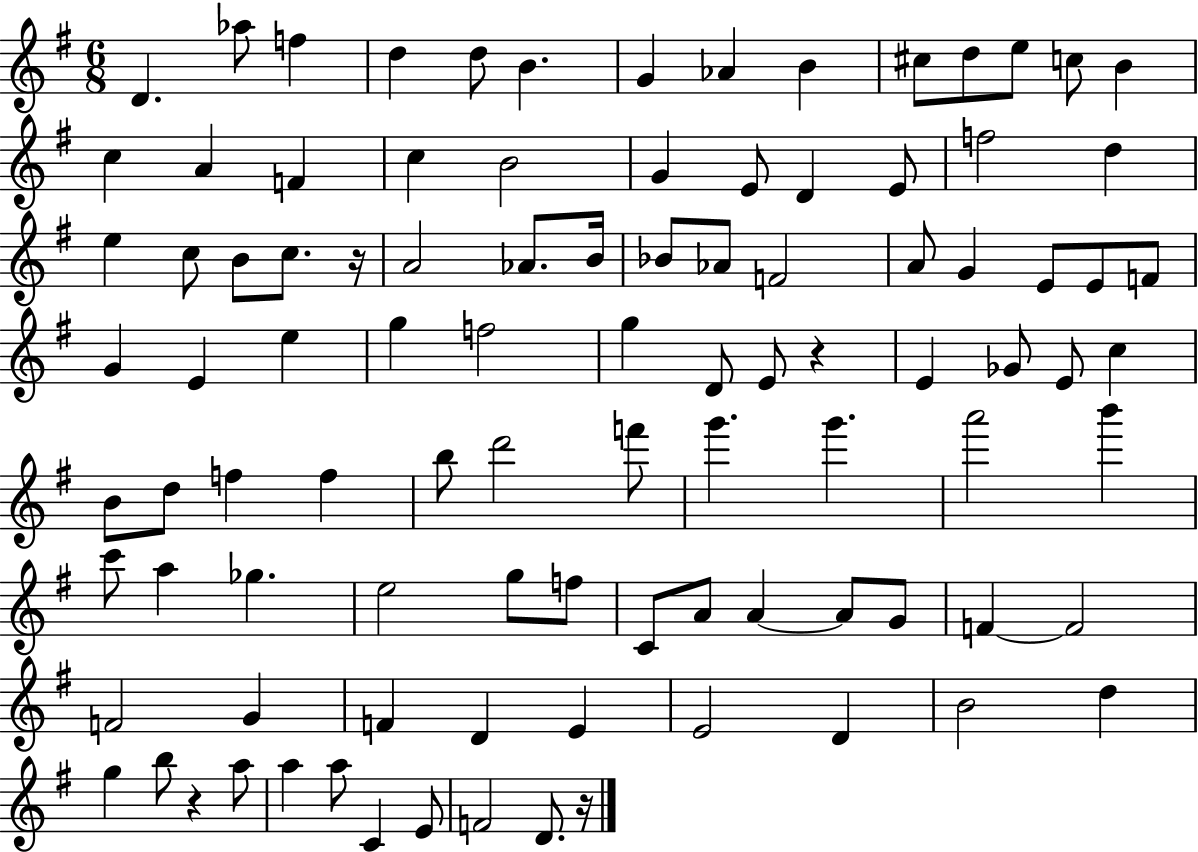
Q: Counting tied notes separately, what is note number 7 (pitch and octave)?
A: G4